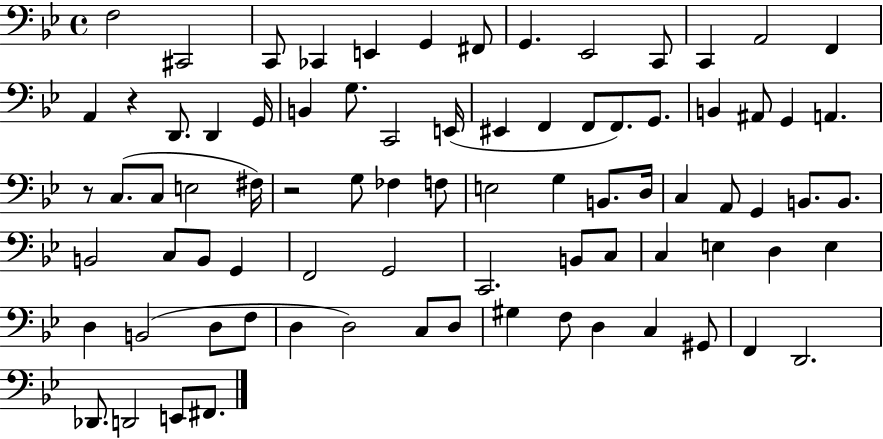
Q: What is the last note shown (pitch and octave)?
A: F#2